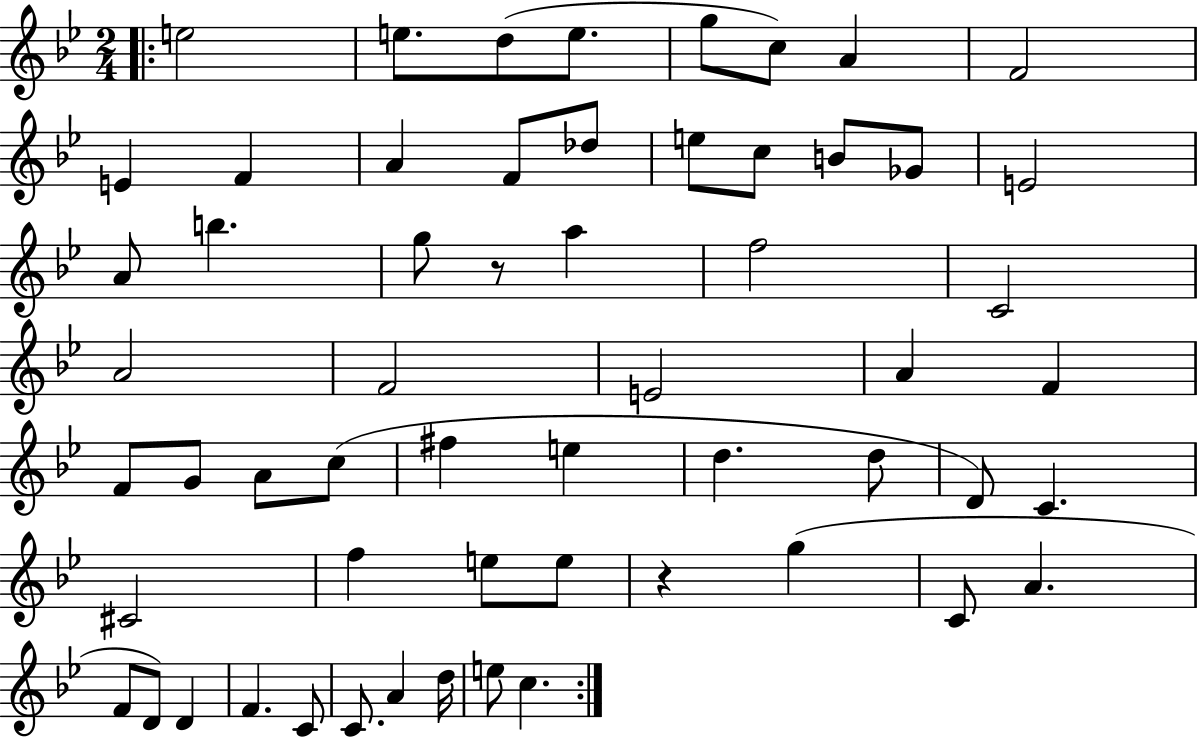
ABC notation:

X:1
T:
M:2/4
L:1/8
K:Bb
|: =e4 | =e3/2 (d =e3/2 | g c) A2 | F4 |
=E2 F2 | A2 F _d | =e c =B _G | =E4 |
A =b3 | g z a2 | f4 | C4 |
A4 | F4 | =E4 | A2 F2 |
F G A (c | ^f2 =e2 | d3 d | D) C3 |
^C4 | f2 =e =e | z2 (g2 | C A3 |
F D) D2 | F3 C | C3/2 A2 d/2 | =e c3 :|